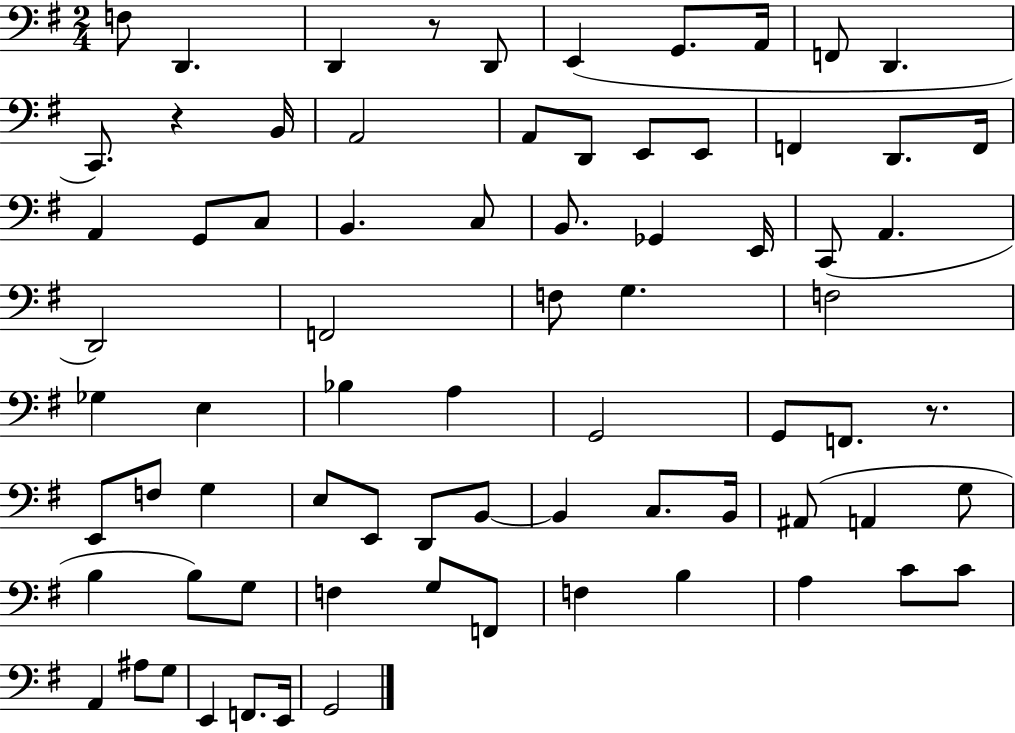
X:1
T:
M:2/4
L:1/8
K:G clef=bass
=F, D,,3 | D,,2 z D,, | (E,,2 G,,3/2 A,,/2 | =F,, D,,3 |
C,,3/2) z2 B,,/2 | A,,4 | A,, D,, E,, E,, | =F,,2 D,,3/2 =F,,/2 |
A,,2 G,, C, | B,,3 C, | B,,3/2 _G,,2 E,,/2 | (C,, A,,3 |
D,,4) | =F,,4 | =F, G,3 | =F,4 |
_G,2 E,2 | _B,2 A,2 | G,,4 | G,, =F,,3/2 z3/2 |
E,, =F, G,2 | E, E,, D,, B,,- | B,,2 C,3/2 B,,/2 | (^A,, =A,,2 G, |
B,2 B,) G, | =F,2 G, =F,, | =F,2 B,2 | A,2 C C |
A,,2 ^A, G, | E,,2 =F,,3/2 E,,/2 | G,,4 |]